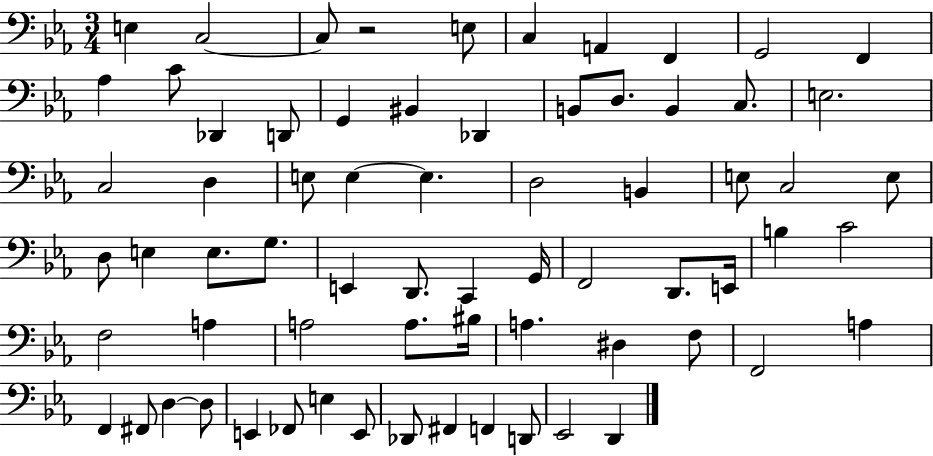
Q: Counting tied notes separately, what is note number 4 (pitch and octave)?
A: E3